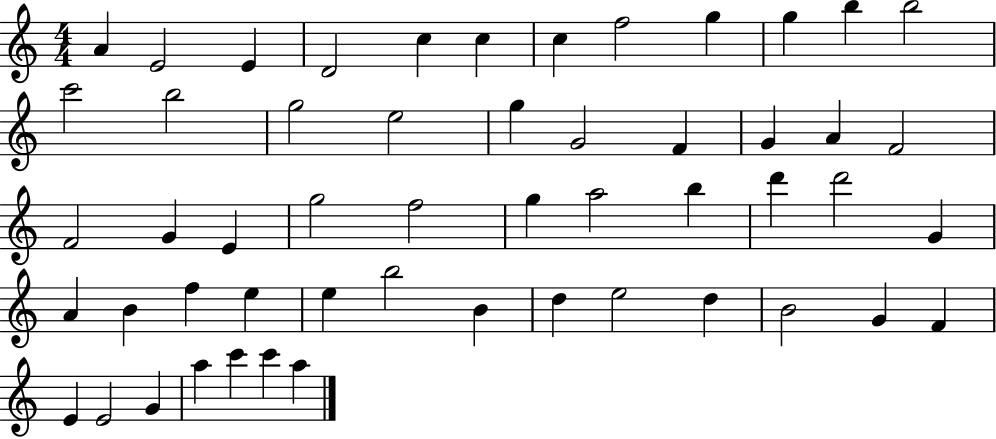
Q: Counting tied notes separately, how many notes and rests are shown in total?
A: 53